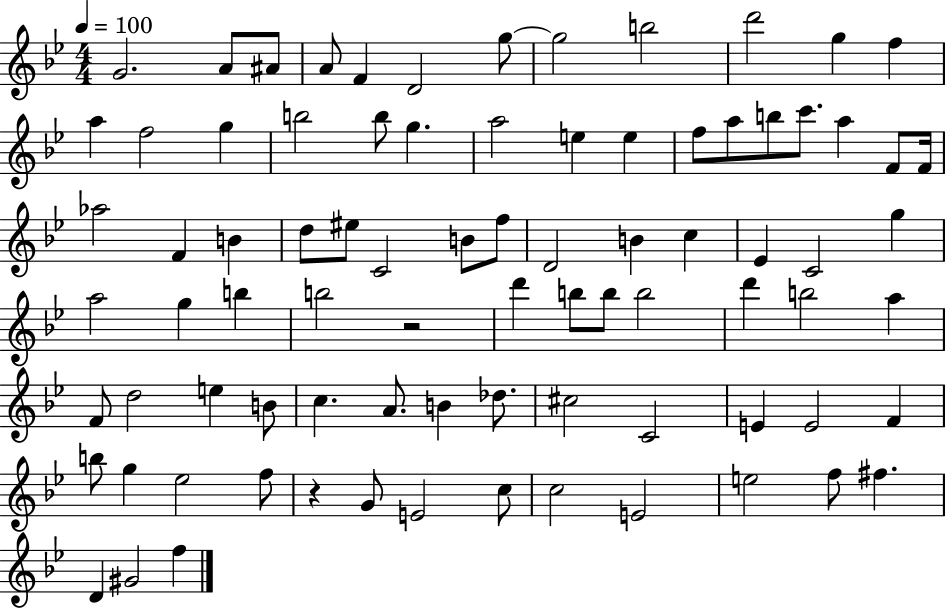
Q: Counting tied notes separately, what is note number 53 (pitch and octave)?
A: A5